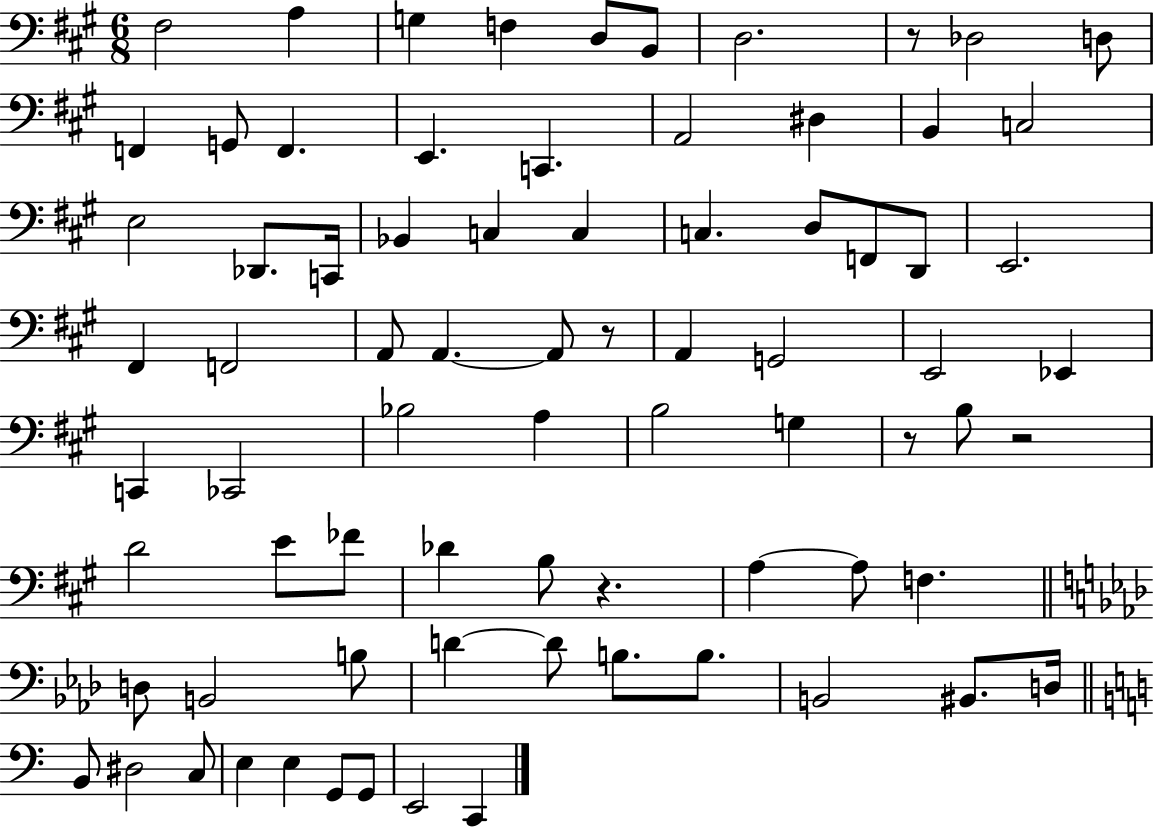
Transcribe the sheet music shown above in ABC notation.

X:1
T:
M:6/8
L:1/8
K:A clef=bass
F,4 A,2 | =G,2 =F,2 D, B,, | D,6 | z _D,4 =D, |
=F,,2 =G,, =F,,3 | E,,3 =C,,3 | A,,4 ^D,2 | B,,2 =C,4 |
E,4 _D,,3/2 =C,,/2 | _B,,2 =C,2 =C,2 | =C,3 D, =F,, D,, | E,,6 |
F,,2 =F,,4 | A,, A,,3- A,, z | A,,2 =G,,4 | E,,4 _E,,2 |
=C,,2 _C,,4 | _B,4 A,2 | B,4 =G,2 | z B, z4 |
D4 E _F | _D2 B, z3 | A,2- A, =F,3 ||
K:Ab clef=bass
=D, =B,,4 =B, | =D2- =D =B,3/2 =B,3/2 | =B,,4 ^B,,3/2 =D,/2 ||
K:C clef=bass
B,, ^D,4 C, | E,2 E,2 G,, G,, | E,,4 C,,2 |]